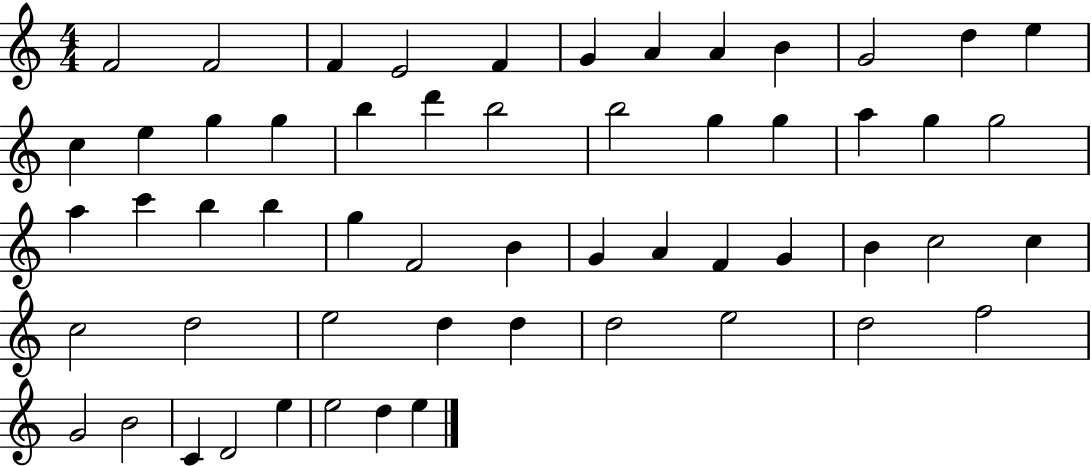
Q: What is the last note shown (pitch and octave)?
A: E5